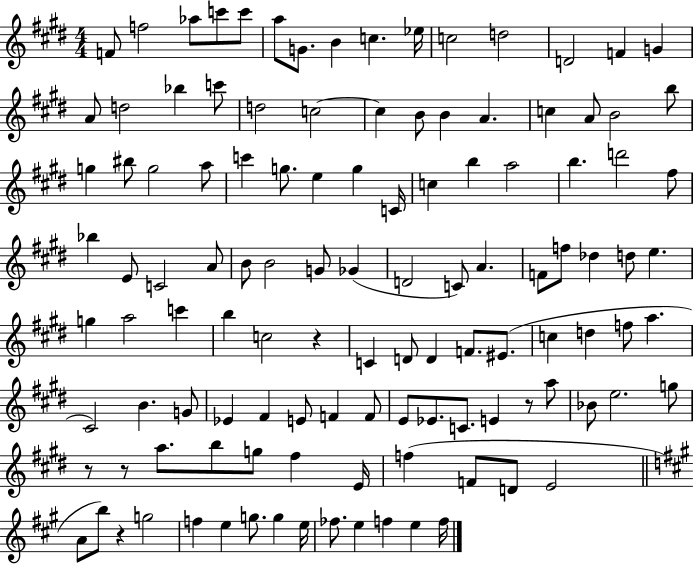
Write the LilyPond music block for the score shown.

{
  \clef treble
  \numericTimeSignature
  \time 4/4
  \key e \major
  f'8 f''2 aes''8 c'''8 c'''8 | a''8 g'8. b'4 c''4. ees''16 | c''2 d''2 | d'2 f'4 g'4 | \break a'8 d''2 bes''4 c'''8 | d''2 c''2~ | c''4 b'8 b'4 a'4. | c''4 a'8 b'2 b''8 | \break g''4 bis''8 g''2 a''8 | c'''4 g''8. e''4 g''4 c'16 | c''4 b''4 a''2 | b''4. d'''2 fis''8 | \break bes''4 e'8 c'2 a'8 | b'8 b'2 g'8 ges'4( | d'2 c'8) a'4. | f'8 f''8 des''4 d''8 e''4. | \break g''4 a''2 c'''4 | b''4 c''2 r4 | c'4 d'8 d'4 f'8. eis'8.( | c''4 d''4 f''8 a''4. | \break cis'2) b'4. g'8 | ees'4 fis'4 e'8 f'4 f'8 | e'8 ees'8. c'8. e'4 r8 a''8 | bes'8 e''2. g''8 | \break r8 r8 a''8. b''8 g''8 fis''4 e'16 | f''4( f'8 d'8 e'2 | \bar "||" \break \key a \major a'8 b''8) r4 g''2 | f''4 e''4 g''8. g''4 e''16 | fes''8. e''4 f''4 e''4 f''16 | \bar "|."
}